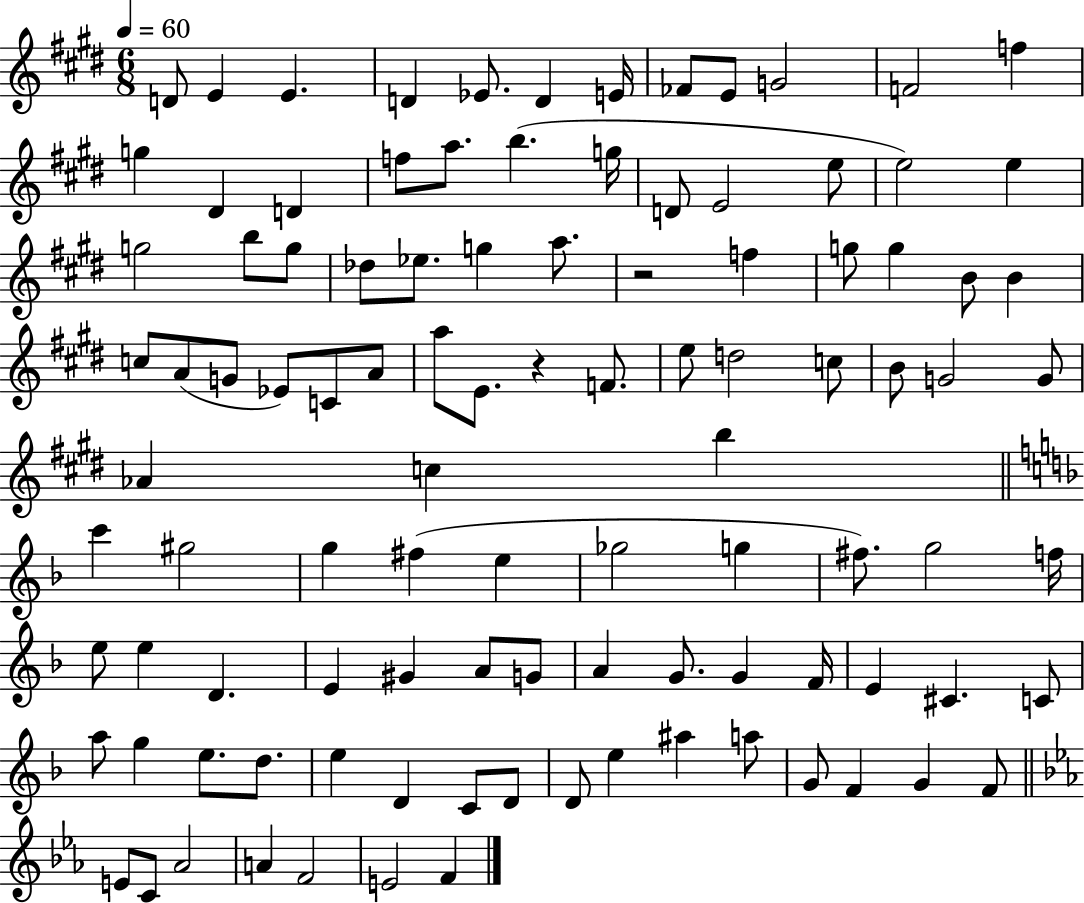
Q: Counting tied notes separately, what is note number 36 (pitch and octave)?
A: B4